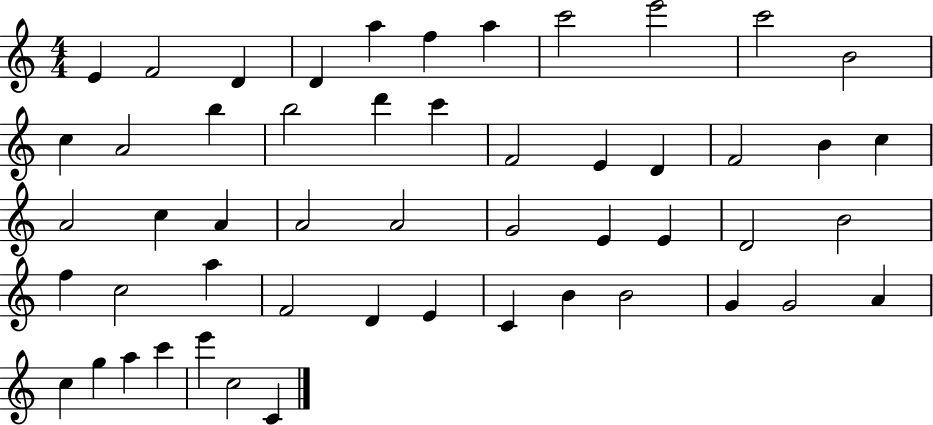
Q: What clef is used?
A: treble